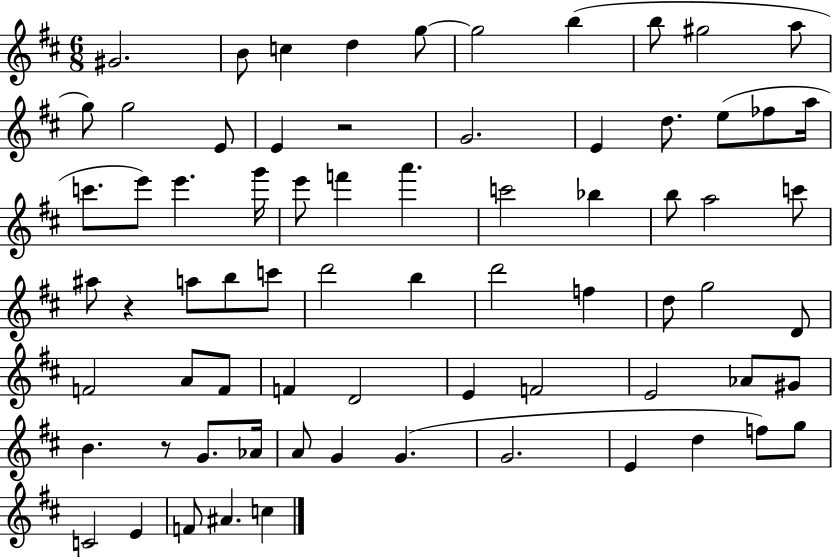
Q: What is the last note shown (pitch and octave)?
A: C5